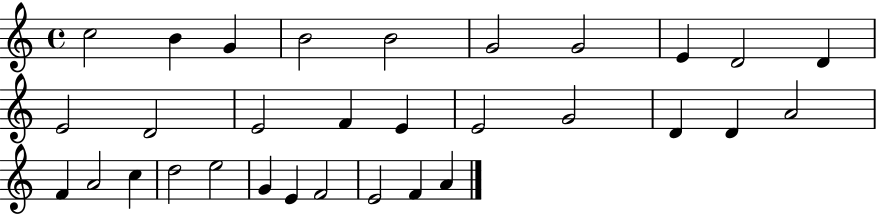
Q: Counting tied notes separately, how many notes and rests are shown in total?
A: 31